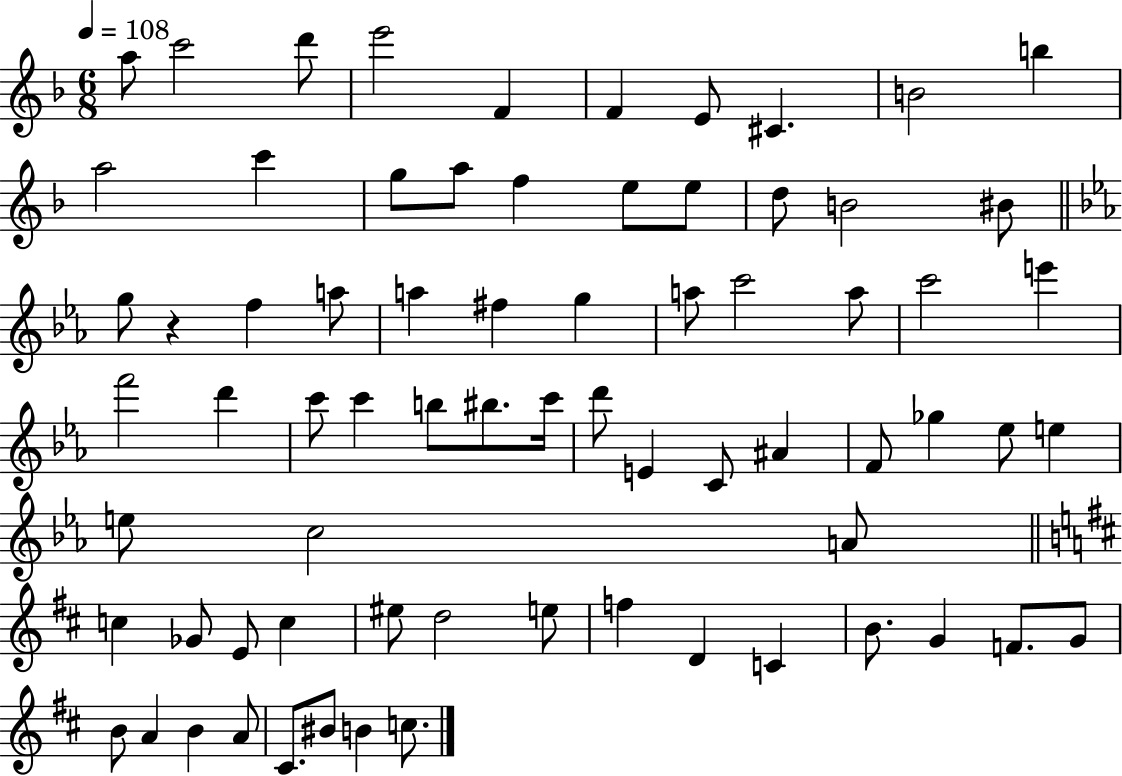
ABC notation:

X:1
T:
M:6/8
L:1/8
Q:1/4=108
K:F
a c'4 d' | e'4 F2 | F2 E ^C3 | =B4 =b2 |
a4 c'2 | g a f2 e e | d =B4 ^B ||
K:Eb
g z2 f2 =a | =a2 ^f2 g2 | =a c'4 =a | c'4 =e'2 |
f'4 d'2 | c' c'2 =b ^b3/2 c'/2 | d' =E2 C ^A2 | F _g2 e =e2 |
=e c4 =A ||
K:D
=c2 _G E =c2 | ^e d4 =e | =f2 D2 =C2 | B3/2 G2 =F3/2 G |
B A2 B2 A | C3/2 ^B =B2 =c3/2 |]